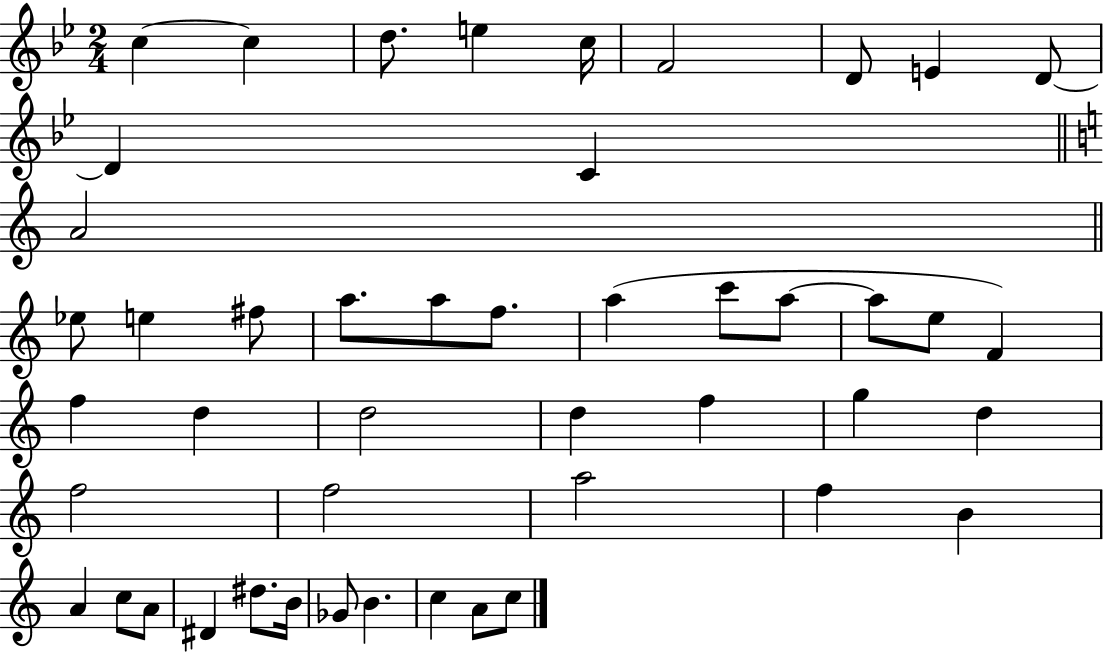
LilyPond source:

{
  \clef treble
  \numericTimeSignature
  \time 2/4
  \key bes \major
  c''4~ c''4 | d''8. e''4 c''16 | f'2 | d'8 e'4 d'8~ | \break d'4 c'4 | \bar "||" \break \key c \major a'2 | \bar "||" \break \key a \minor ees''8 e''4 fis''8 | a''8. a''8 f''8. | a''4( c'''8 a''8~ | a''8 e''8 f'4) | \break f''4 d''4 | d''2 | d''4 f''4 | g''4 d''4 | \break f''2 | f''2 | a''2 | f''4 b'4 | \break a'4 c''8 a'8 | dis'4 dis''8. b'16 | ges'8 b'4. | c''4 a'8 c''8 | \break \bar "|."
}